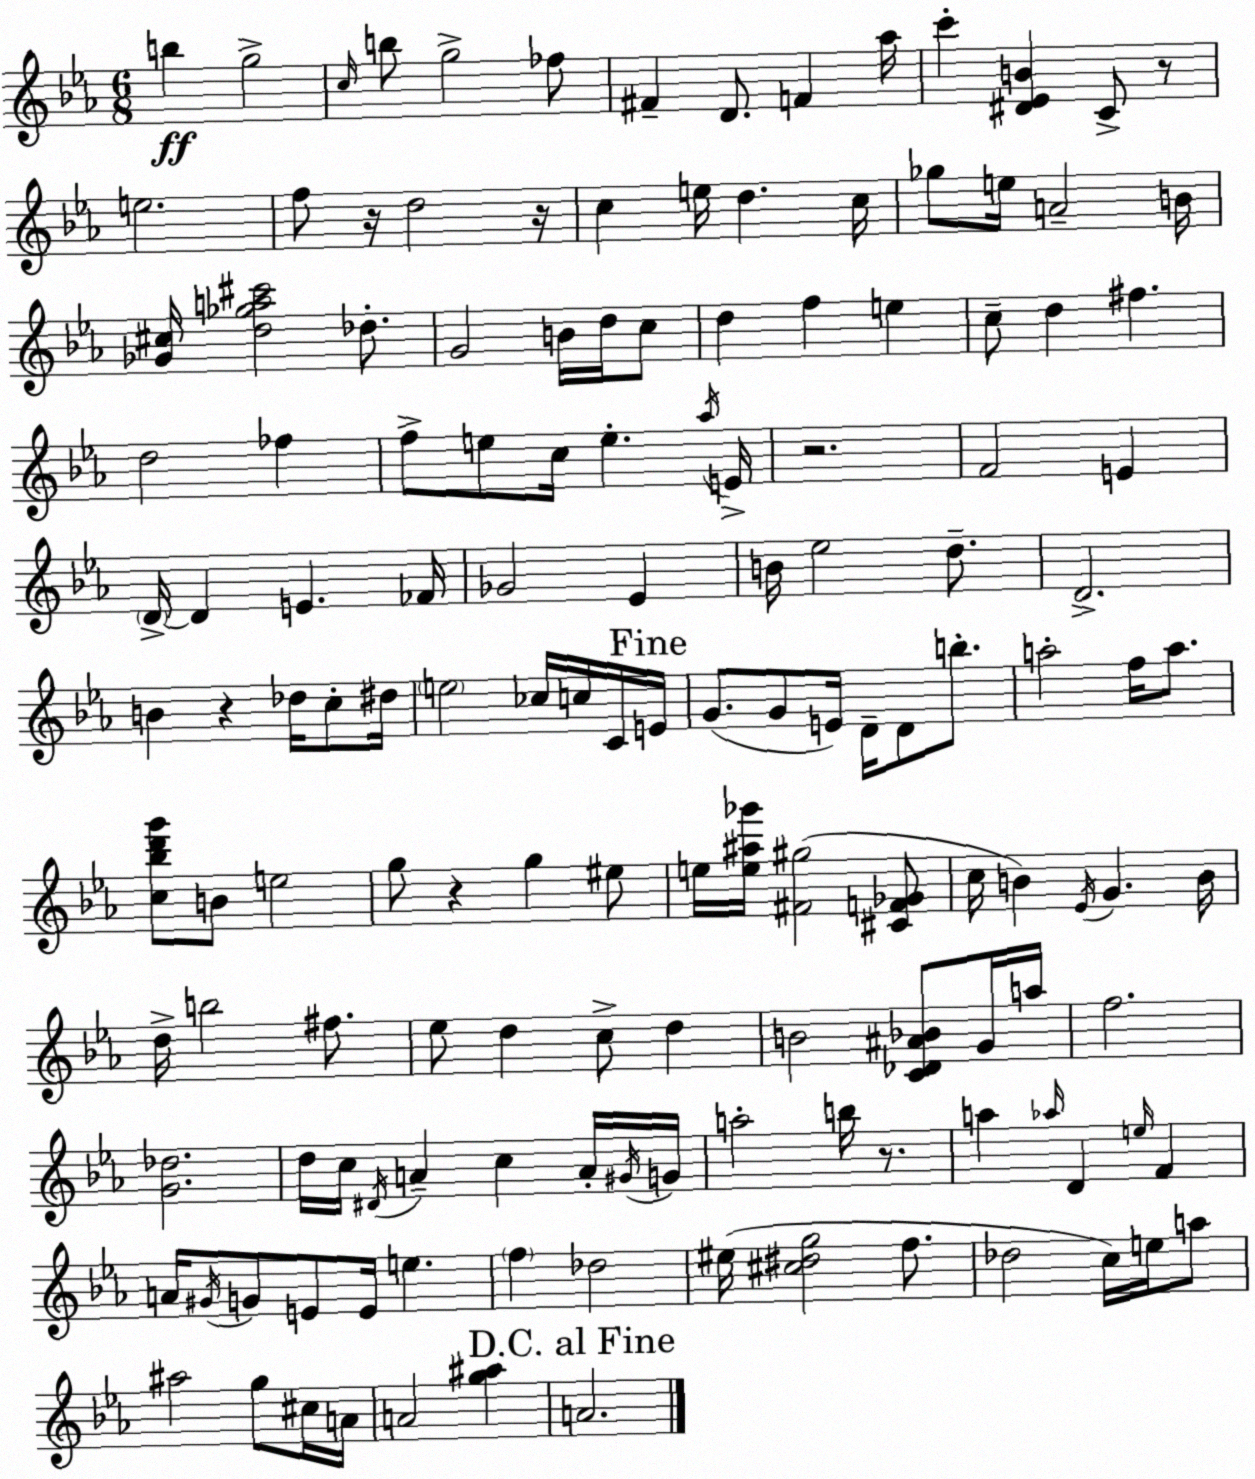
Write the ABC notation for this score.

X:1
T:
M:6/8
L:1/8
K:Cm
!ff!=b2 !accent!g4 | {c/2} =b !accent!g4 _f | !tenuto!^F2 D3/2 =F2 a/2 | .c'2 [^DE=B]2 !accent!C z |
=e6 | f z/2 d4 z/2 | c2 =e/2 d3 c/2 | _g =e/2 !tenuto!=A4 =B/2 |
[_G^c]/2 [d_g=a^c']4 ._d3/2 | G4 =B/2 d/2 c | d2 f2 =e2 | !tenuto!c d2 ^f3 |
d4 _f2 | !accent!f =e c/2 .=e3 {/a/2} !accent!=E/2 | z6 | F4 =E2 |
!accent!D/2- D2 =E3 _F/2 | _G4 E2 | =B/2 e4 !tenuto!d3/2 | !accent!D6 |
=B2 z2 _d/2 .c ^d/2 | =e4 _c/2 =c/2 =C/2 =E/2 "^Fine"| (G3/2 G =E/2) !tenuto!D/2 D .=b3/2 | .=a4 f/2 =a3/2 |
[cbd'g'] =B =e4 | g z2 g2 ^e | =e/2 [=e^a_g']/2 ([^F^g]4 [^C=F_G] | c/2 =B2) {/E/2} G3 =B/2 |
!accent!d/2 =b4 ^f3/2 | e d2 !accent!c d2 | =B4 [C_D^A_B] G/2 =a/2 | f6 |
[G_d]6 | d/2 c/2 {/^D/2} !tenuto!=A2 c2 .=A/2 {/^G/2} =G/2 | .=a4 =b/2 z3/2 | =a2 {_a/2} D2 {=e/2} F2 |
=A/2 {/^G/2} =G =E =E/2 =e3 | f2 _d4 | (^e/2 [^c^dg]4 f3/2 | _d4 c/2) =e/2 =a |
^a4 g ^c/2 =A/2 | =A4 [g^a]2 | =A6 "^D.C. al Fine"|]